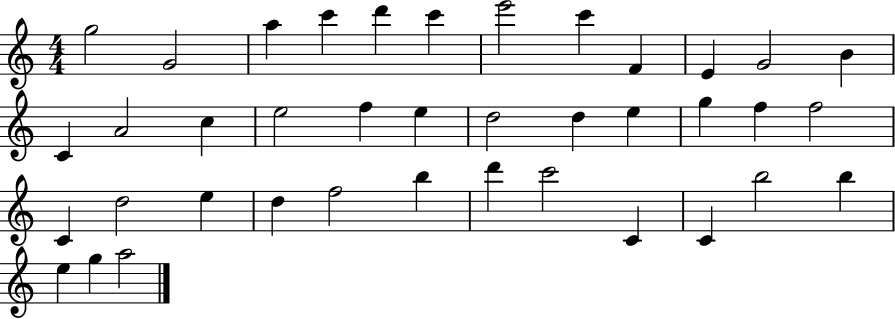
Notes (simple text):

G5/h G4/h A5/q C6/q D6/q C6/q E6/h C6/q F4/q E4/q G4/h B4/q C4/q A4/h C5/q E5/h F5/q E5/q D5/h D5/q E5/q G5/q F5/q F5/h C4/q D5/h E5/q D5/q F5/h B5/q D6/q C6/h C4/q C4/q B5/h B5/q E5/q G5/q A5/h